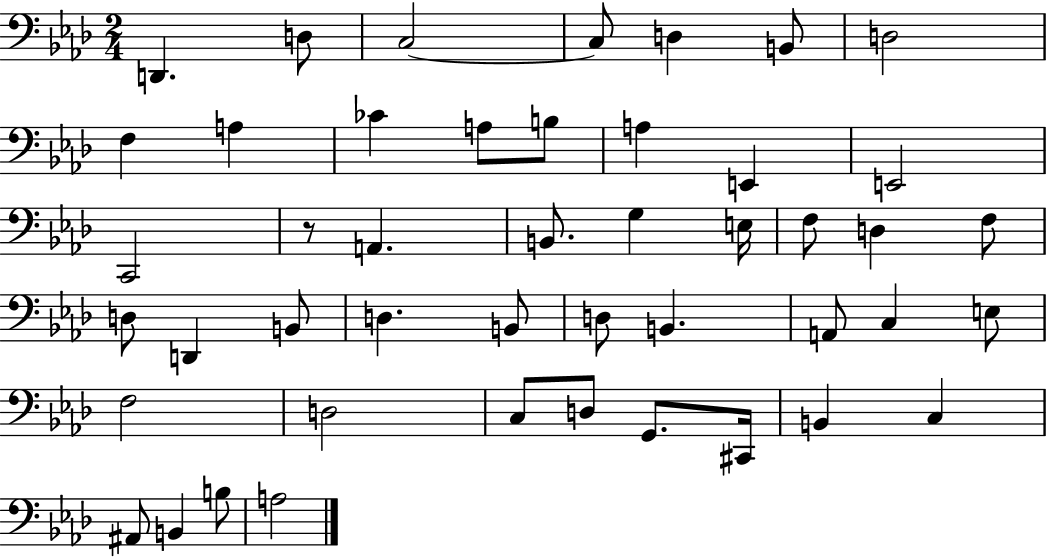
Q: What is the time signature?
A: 2/4